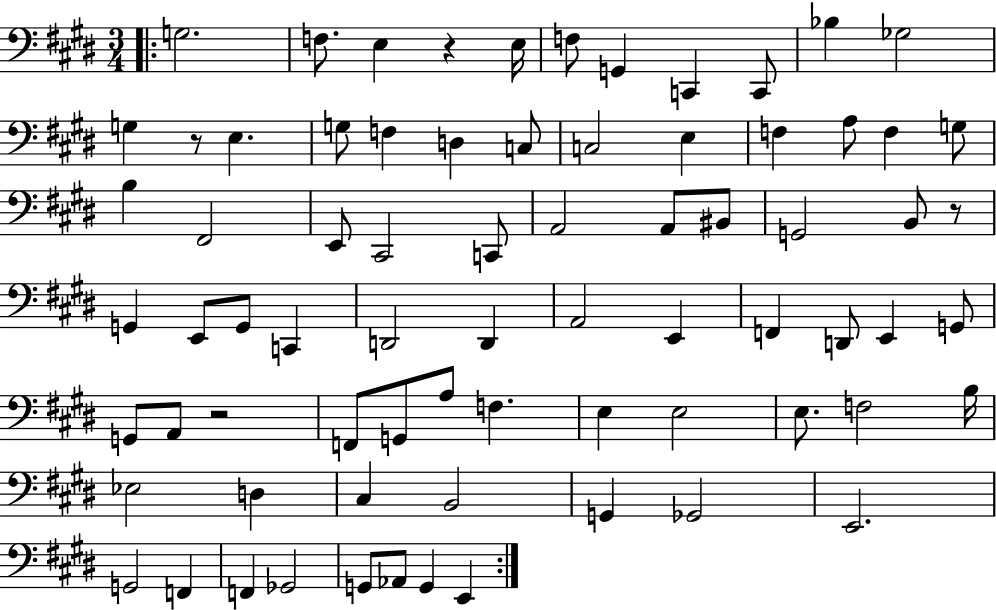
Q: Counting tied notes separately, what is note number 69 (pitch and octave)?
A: G2